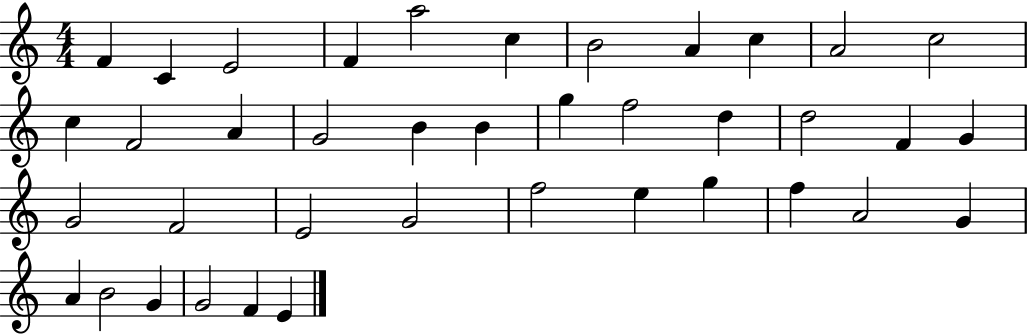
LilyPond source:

{
  \clef treble
  \numericTimeSignature
  \time 4/4
  \key c \major
  f'4 c'4 e'2 | f'4 a''2 c''4 | b'2 a'4 c''4 | a'2 c''2 | \break c''4 f'2 a'4 | g'2 b'4 b'4 | g''4 f''2 d''4 | d''2 f'4 g'4 | \break g'2 f'2 | e'2 g'2 | f''2 e''4 g''4 | f''4 a'2 g'4 | \break a'4 b'2 g'4 | g'2 f'4 e'4 | \bar "|."
}